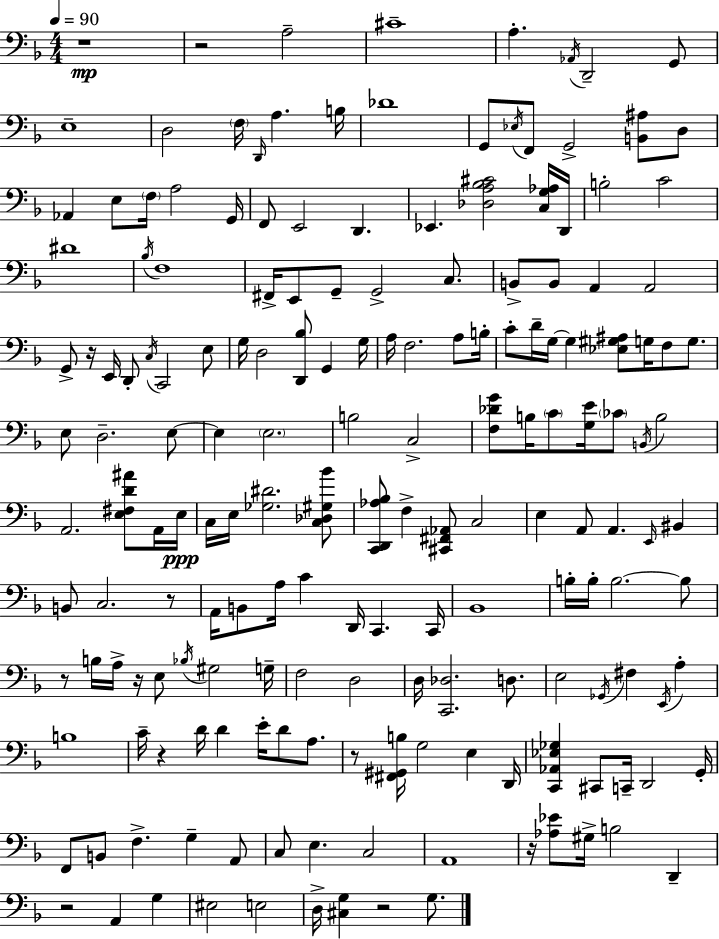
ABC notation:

X:1
T:
M:4/4
L:1/8
Q:1/4=90
K:Dm clef=bass
!mp!z8 | z4 !tenuto!A,4 | !tenuto!^C8 | .A,3 {/_A,,/2} !tenuto!D,,4 G,, |
!tenuto!E,8 | D,4 F,/2 {D,,/2} A,3 =B,/2 | _D8 | G,, {/_E,/2} F,, !accent!G,,4 [=B,,^A,] D, |
_A,,2 E, F,/2 =A,4 G,,/2 | F,, E,,4 D,,3 | _E,,3 [_D,A,B,^C]4 [=C,G,_A,]/2 =D,,/2 | .=B,4 C4 |
^D8 | {/B,/2} F,8 | !accent!^F,,/2 E,, !tenuto!G,, !accent!G,,4 C,3/2 | !accent!=B,, =B,, A,,2 A,,4 |
!accent!G,, z/2 E,,/2 .D,, {/C,/2} C,,4 E, | G,/2 D,4 [D,,B,] G,,2 G,/2 | A,/2 F,6 A, .=B,/2 | .C !tenuto!D/2 G,/2- G,2 [_E,^G,^A,] =G,/2 F, =G,3/2 |
E, !tenuto!D,6 E,- | E,2 E,6 | =B,4 !accent!C,4 | [F,_DG] =B,/2 C [G,E]/2 _C {/=B,,/2} =B,4 |
A,,6 [E,^F,D^A] =A,,/2 !ppp!E,/2 | C,/2 E,/2 [_G,^D]6 [C,_D,^G,B] | [C,,D,,_A,B,] !accent!F,2 [^C,,^F,,_A,,] =C,4 | E,2 A,, A,,3 {E,,/2} ^B,,2 |
=B,, C,6 z | A,,/2 =B,, A,/2 C2 D,,/2 C,,3 C,,/2 | B,,8 | .=B,/2 .=B,/2 =B,6- =B, |
z =B,/2 !accent!A,/2 z/2 E, {/_B,/2} ^G,4 !tenuto!=G,/2 | F,4 D,4 | D,/2 [C,,_D,]6 =D,3/2 | E,4 {/_G,,/2} ^F,2 {/E,,/2} .A,2 |
=B,8 | !tenuto!C/2 z2 D/2 D2 .E/2 D A,3/2 | z [^F,,^G,,=B,]/2 =G,4 E,2 D,,/2 | [C,,_A,,_E,_G,]2 ^C,, !tenuto!=C,,/2 D,,4 .=G,,/2 |
F,, =B,, !accent!F,3 !tenuto!G,2 A,, | C, E,3 C,4 | A,,8 | z/2 [_A,_E] !accent!^G,/2 =B,4 !tenuto!D,,2 |
z4 A,,2 G,2 | ^E,4 =E,4 | !accent!D,/2 [^C,G,]2 z4 G,3/2 |]